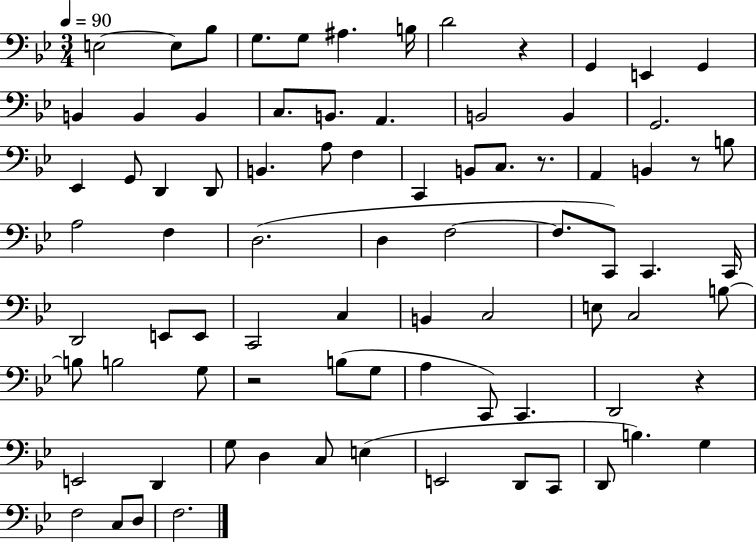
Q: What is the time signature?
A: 3/4